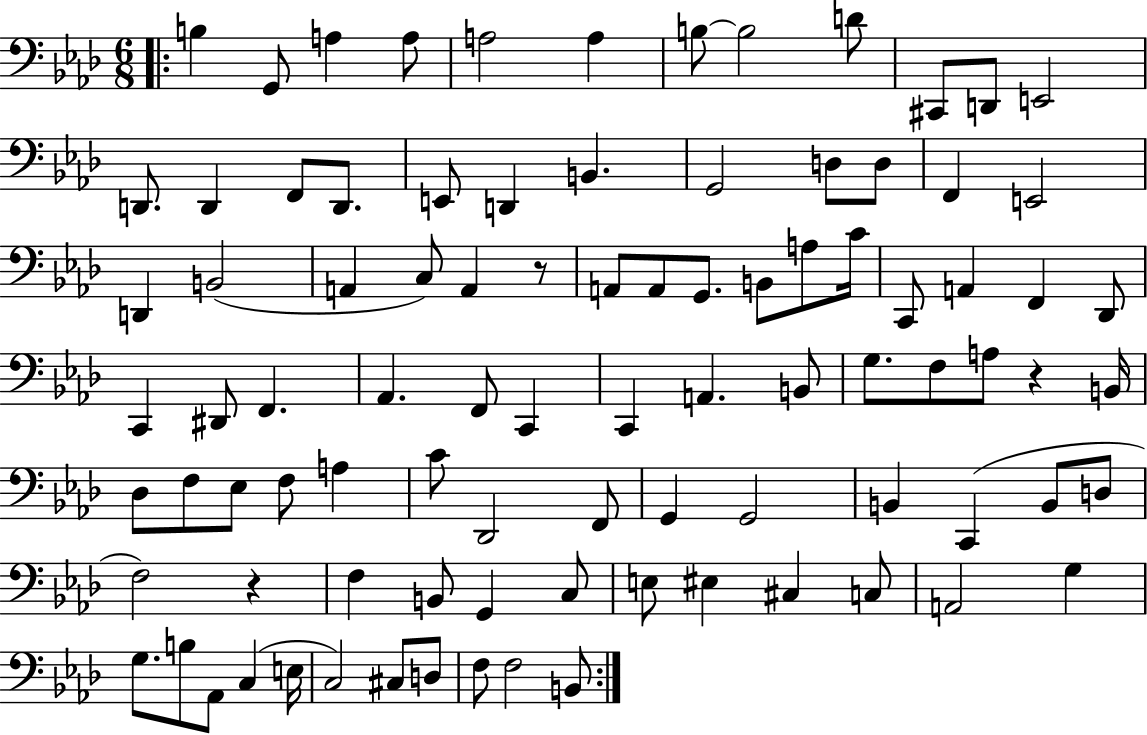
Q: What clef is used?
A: bass